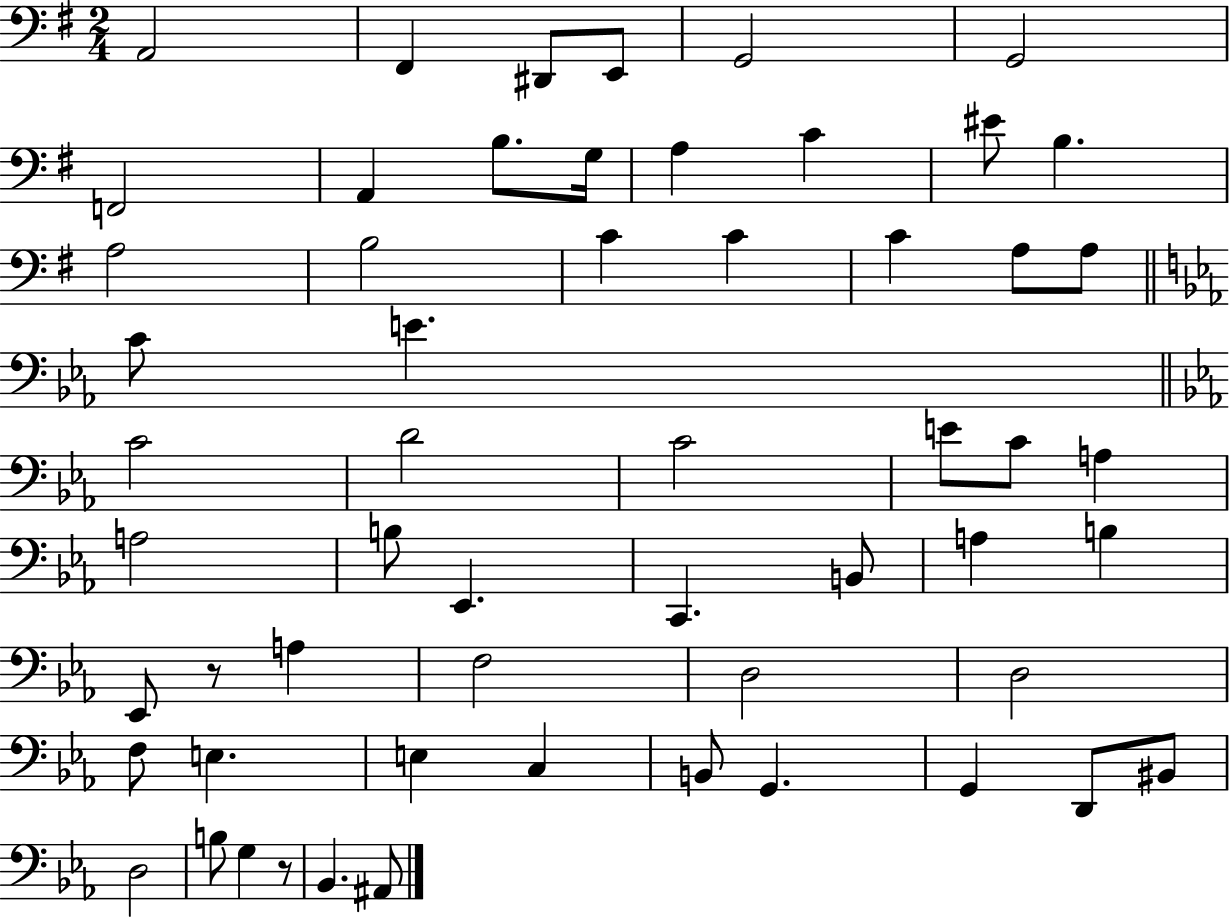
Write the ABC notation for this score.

X:1
T:
M:2/4
L:1/8
K:G clef=bass
A,,4 | F,,2 ^D,, E,, | G,,4 | G,,4 |
=F,,4 | A,,2 B,3/2 G,/2 | A,2 C2 | ^E B,3 |
A,4 | B,4 | C2 C2 | C2 A, A, ||
K:Cm clef=bass
C =E3 ||
K:Cm clef=bass
C4 | D4 | C4 | =E C =A,2 |
=A,4 | =B, E,,3 | C,,3 =B,, | =A,2 =B,2 |
E,, z =A,2 | F,4 | D,4 | D,4 |
F, =E,3 | =E,2 C,2 | =B,, G,,3 | G,,2 D,, ^B,, |
D,4 | =B, G,2 z | B,,3 ^A,, |]